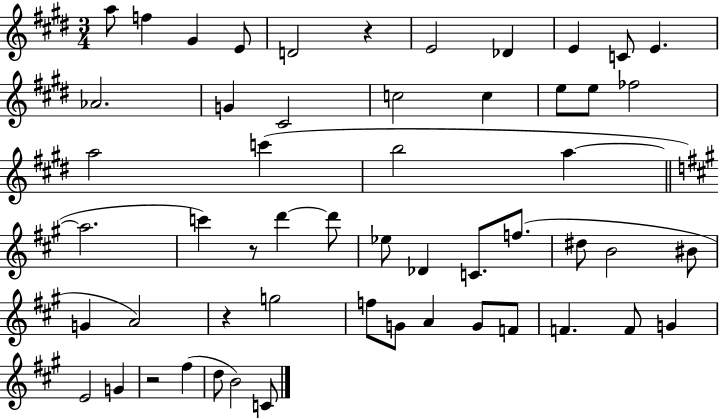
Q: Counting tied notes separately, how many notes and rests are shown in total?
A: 54